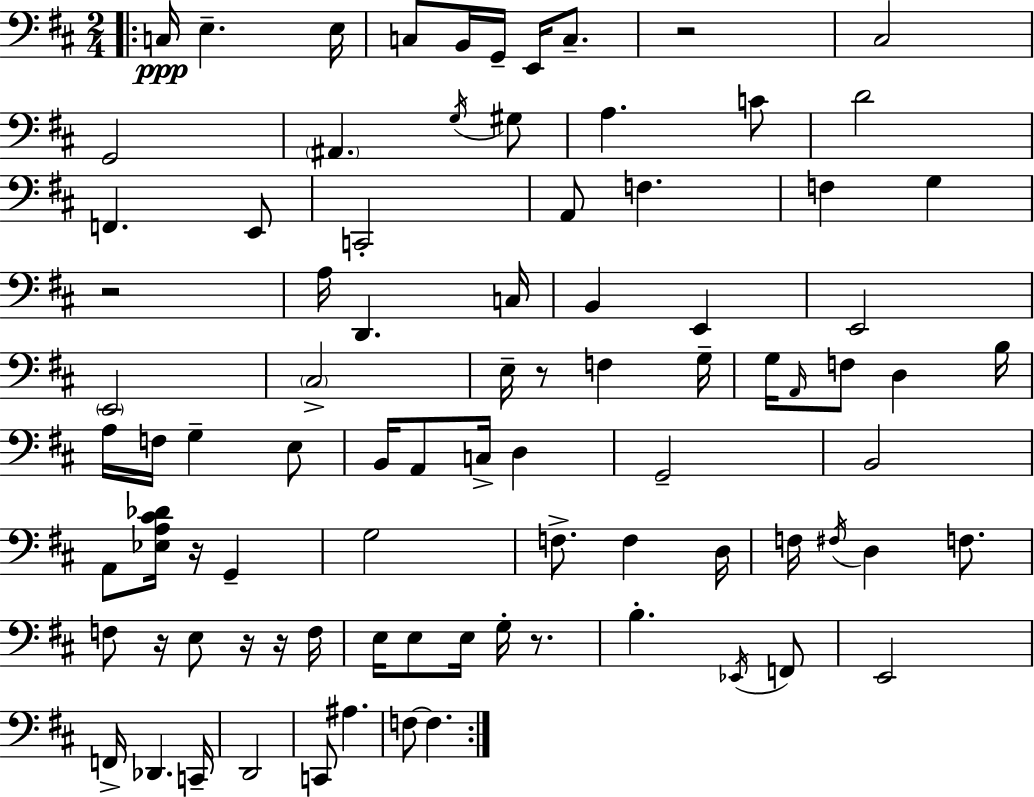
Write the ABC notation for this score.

X:1
T:
M:2/4
L:1/8
K:D clef=bass
|: !ppp!=C,/2 !tenuto!E,3 E,/2 | =C, B,,/2 !tenuto!G,,/2 E,,/2 !tenuto!=C,3/2 | z4 | C,4 |
G,,4 | ^A,,3 {/G,/2} ^G, | A,3 =C | D4 |
=F,,3 E,, | .=C,,4 | A,, =F,3 | =F,2 G,2 |
z4 | A,/2 D,,3 =C,/2 | B,,2 E,,2 | E,,4 |
E,,4 | !accent!C,4 | !tenuto!E,/2 z =F,2 !tenuto!G,/2 | G,/2 {A,,/2} =F, D,2 B,/2 |
A,/2 =F,/2 !tenuto!G,2 E, | B,,/2 A,, !accent!=C,/2 D,2 | !tenuto!G,,4 | B,,4 |
A,, [_E,A,C_D]/2 z/2 !tenuto!G,,2 | G,4 | !accent!=F,3/2 =F,2 D,/2 | =F,/2 {/^F,/2} D,2 =F,3/2 |
=F, z/2 E, z/2 z/2 =F,/2 | E,/2 E, E,/2 .G,/2 z3/2 | .B,3 {/_E,,/2} =F,, | E,,4 |
!accent!=F,,/2 _D,,3 !tenuto!=C,,/2 | D,,4 | =C,, ^A,3 | =F,- =F,3 :|